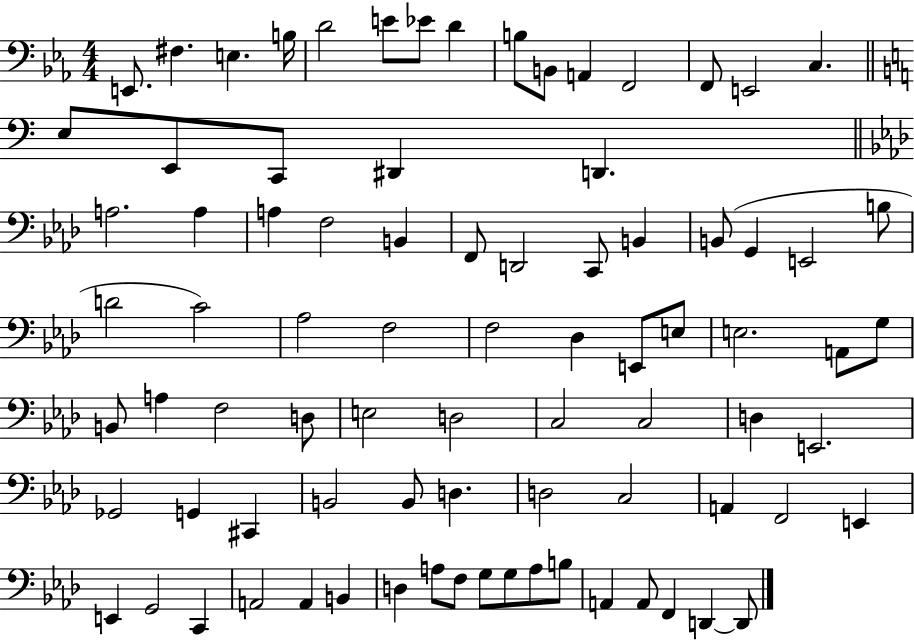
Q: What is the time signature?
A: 4/4